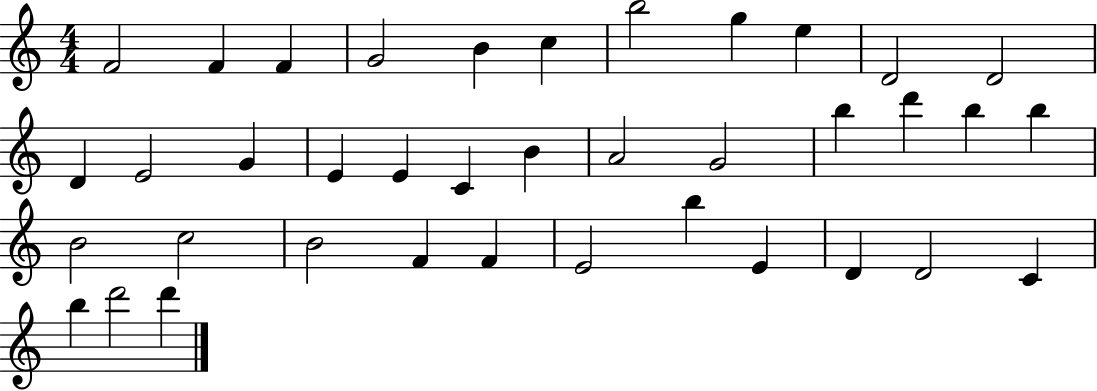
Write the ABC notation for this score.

X:1
T:
M:4/4
L:1/8
K:C
F4 F2 F2 | G4 B2 c2 | b4 g2 e2 | D4 D4 |
D2 E4 G2 | E2 E2 C2 B2 | A4 G4 | b2 d'2 b2 b2 |
B4 c4 | B4 F2 F2 | E4 b2 E2 | D2 D4 C2 |
b2 d'4 d'2 |]